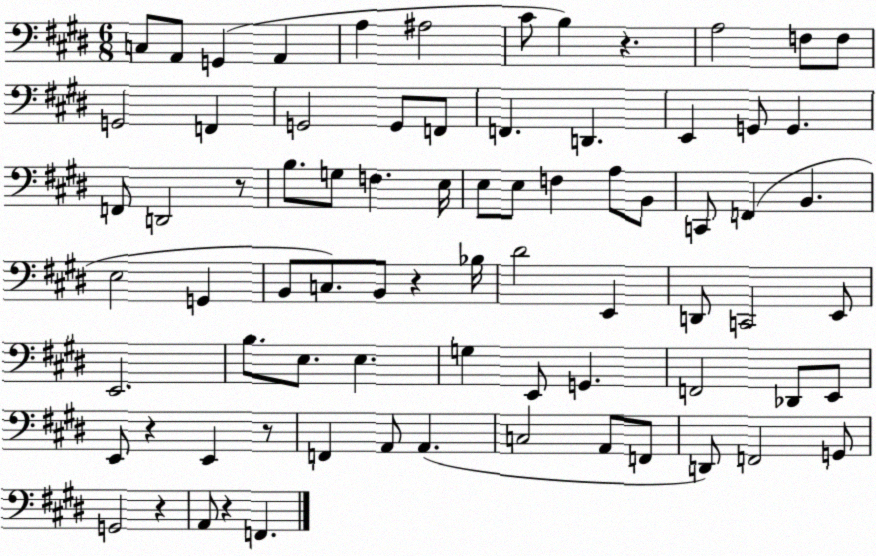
X:1
T:
M:6/8
L:1/8
K:E clef=bass
=C, A,, (=G,,2 A,,2 | A,2 ^A,4 | C B,2) z3 | A,4 =F, =F, |
=G,,4 =F,,2 | =G,,4 =G,, =F,, | =F,,3 =D,,3 | E,,2 =G,, =G,,3 |
=F,, =D,,4 z | B,3/2 =G, =F,3 E,/2 | E, E, =F,2 A, B,, | =C,, (=F,,2 B,,3 |
E,4 =G,,2 | B,, =C,3/2) B,, z2 _B,/2 | D4 E,,2 | =D,, =C,,4 E,, |
E,,6 | B,3/2 E,3/2 E,3 | =G,2 E,, =G,,3 | =F,,4 _D,, E,, |
E,, z2 E,,2 z | =F,,2 A,, (A,,3 | =C,4 A,, =F,, | =D,,) =F,,4 =G,, |
=G,,4 z2 | A,, z2 =F,,3 |]